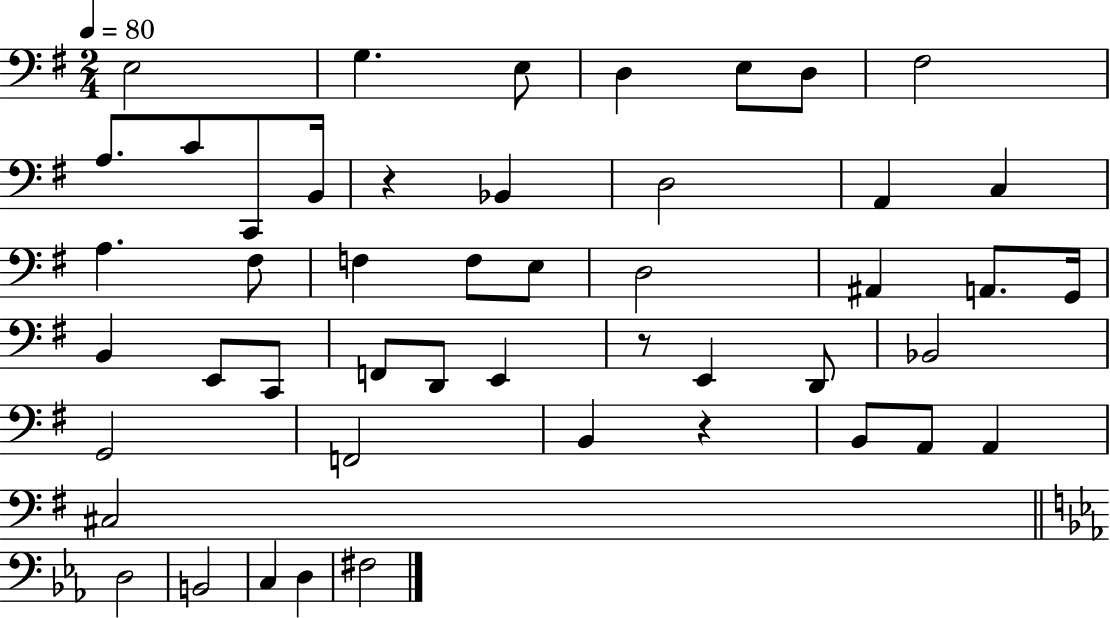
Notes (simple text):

E3/h G3/q. E3/e D3/q E3/e D3/e F#3/h A3/e. C4/e C2/e B2/s R/q Bb2/q D3/h A2/q C3/q A3/q. F#3/e F3/q F3/e E3/e D3/h A#2/q A2/e. G2/s B2/q E2/e C2/e F2/e D2/e E2/q R/e E2/q D2/e Bb2/h G2/h F2/h B2/q R/q B2/e A2/e A2/q C#3/h D3/h B2/h C3/q D3/q F#3/h